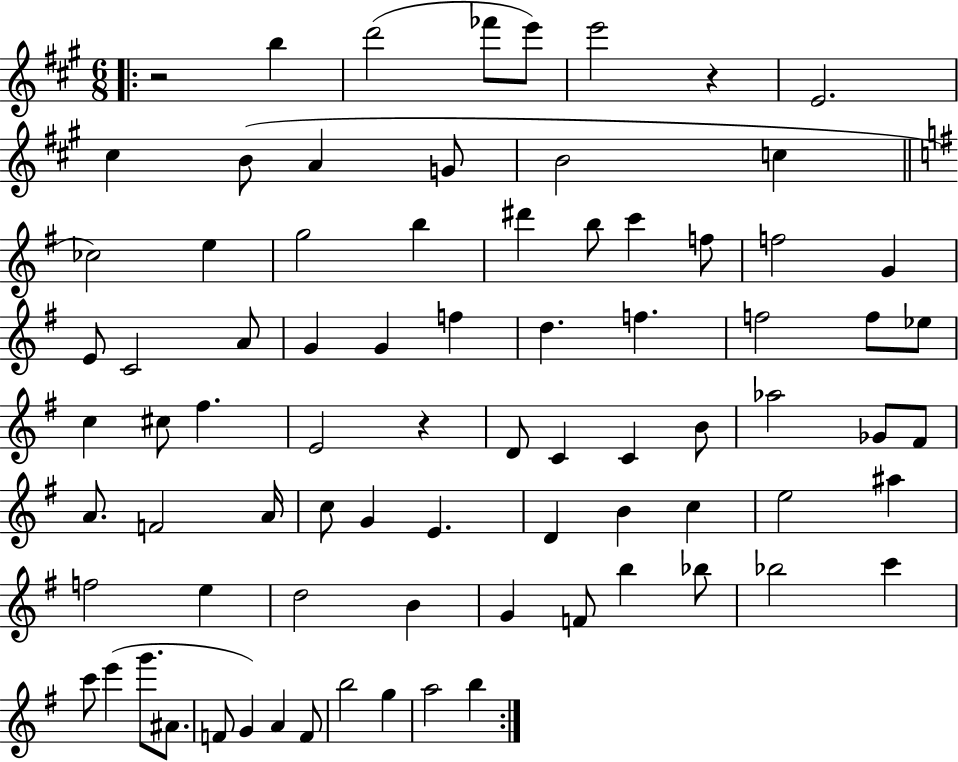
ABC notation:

X:1
T:
M:6/8
L:1/8
K:A
|: z4 b2 | (d'4 _f' e') | e'4 z2 | E6 |
c2 (B A2 =G | B4 =c2 ||
K:G
_c4) e2 | g4 b2 | ^d'2 b c'2 =f | =f4 G2 |
E C4 A | G2 G2 =f2 | d3 =f3 | =f4 =f _e |
c2 ^c f3 | E4 z2 | D C2 C2 B | _a4 _G F |
A3/2 =F4 A/2 | c G2 E3 | D2 B2 c2 | e4 ^a2 |
=f4 e2 | d4 B2 | G2 =F b2 _b | _b4 c'2 |
c' (e'2 g'3/2 ^A3/2 | =F G2) A2 =F | b4 g2 | a4 b2 :|